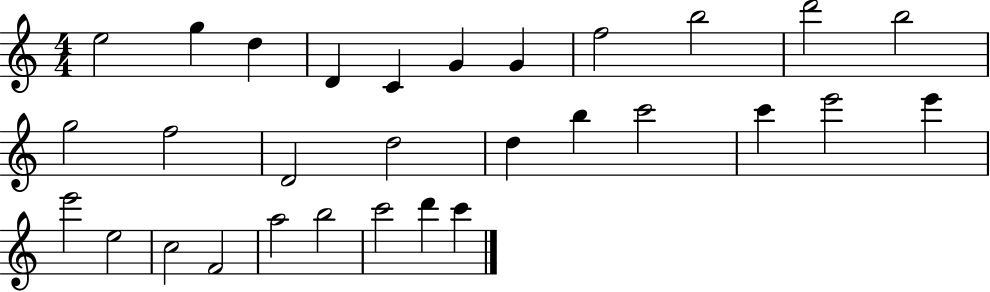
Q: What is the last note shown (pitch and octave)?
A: C6